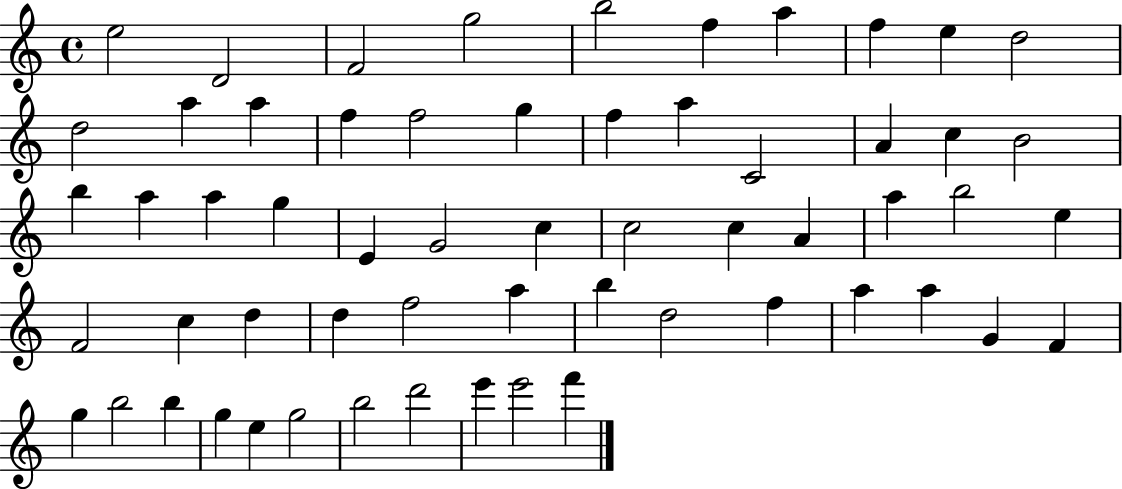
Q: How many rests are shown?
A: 0